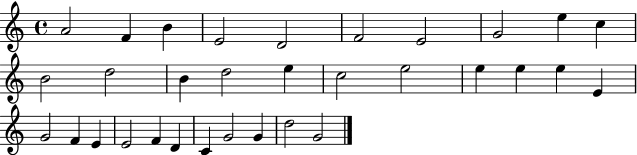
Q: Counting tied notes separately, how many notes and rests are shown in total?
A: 32